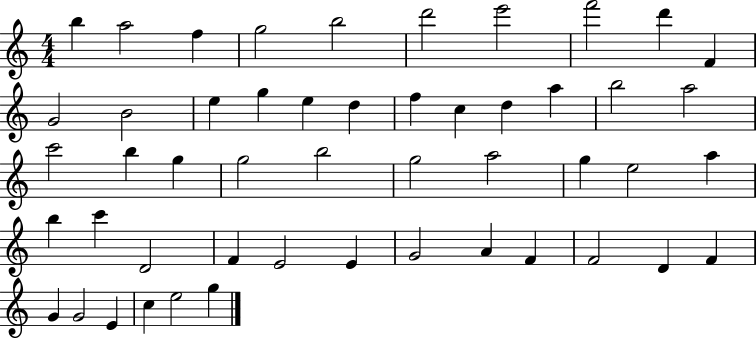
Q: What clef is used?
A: treble